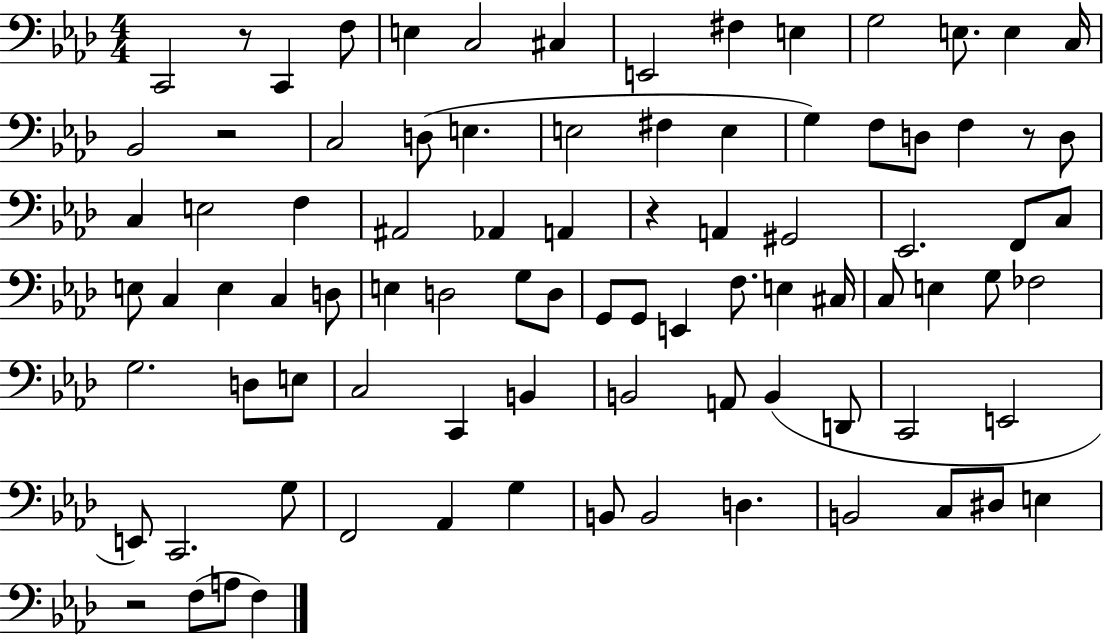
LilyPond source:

{
  \clef bass
  \numericTimeSignature
  \time 4/4
  \key aes \major
  c,2 r8 c,4 f8 | e4 c2 cis4 | e,2 fis4 e4 | g2 e8. e4 c16 | \break bes,2 r2 | c2 d8( e4. | e2 fis4 e4 | g4) f8 d8 f4 r8 d8 | \break c4 e2 f4 | ais,2 aes,4 a,4 | r4 a,4 gis,2 | ees,2. f,8 c8 | \break e8 c4 e4 c4 d8 | e4 d2 g8 d8 | g,8 g,8 e,4 f8. e4 cis16 | c8 e4 g8 fes2 | \break g2. d8 e8 | c2 c,4 b,4 | b,2 a,8 b,4( d,8 | c,2 e,2 | \break e,8) c,2. g8 | f,2 aes,4 g4 | b,8 b,2 d4. | b,2 c8 dis8 e4 | \break r2 f8( a8 f4) | \bar "|."
}